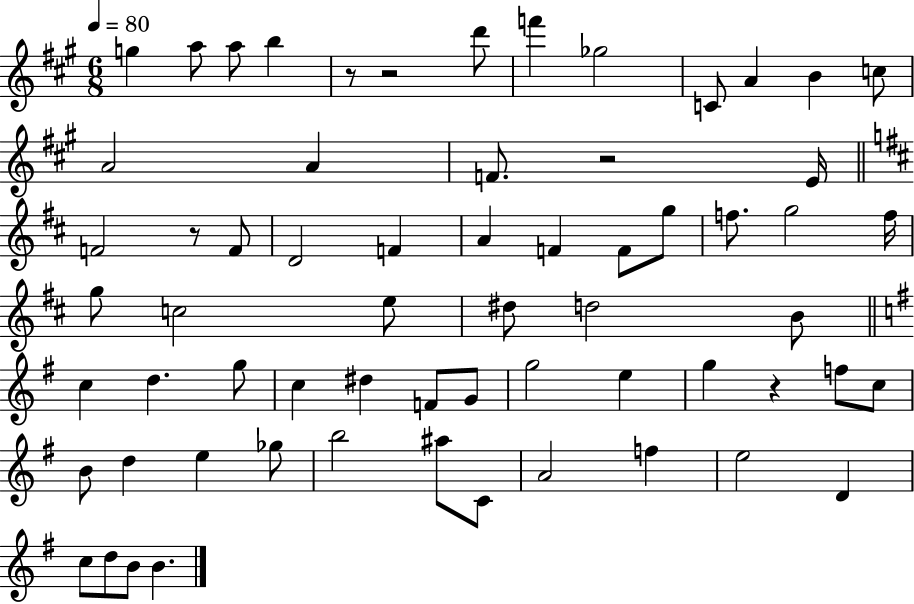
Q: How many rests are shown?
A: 5